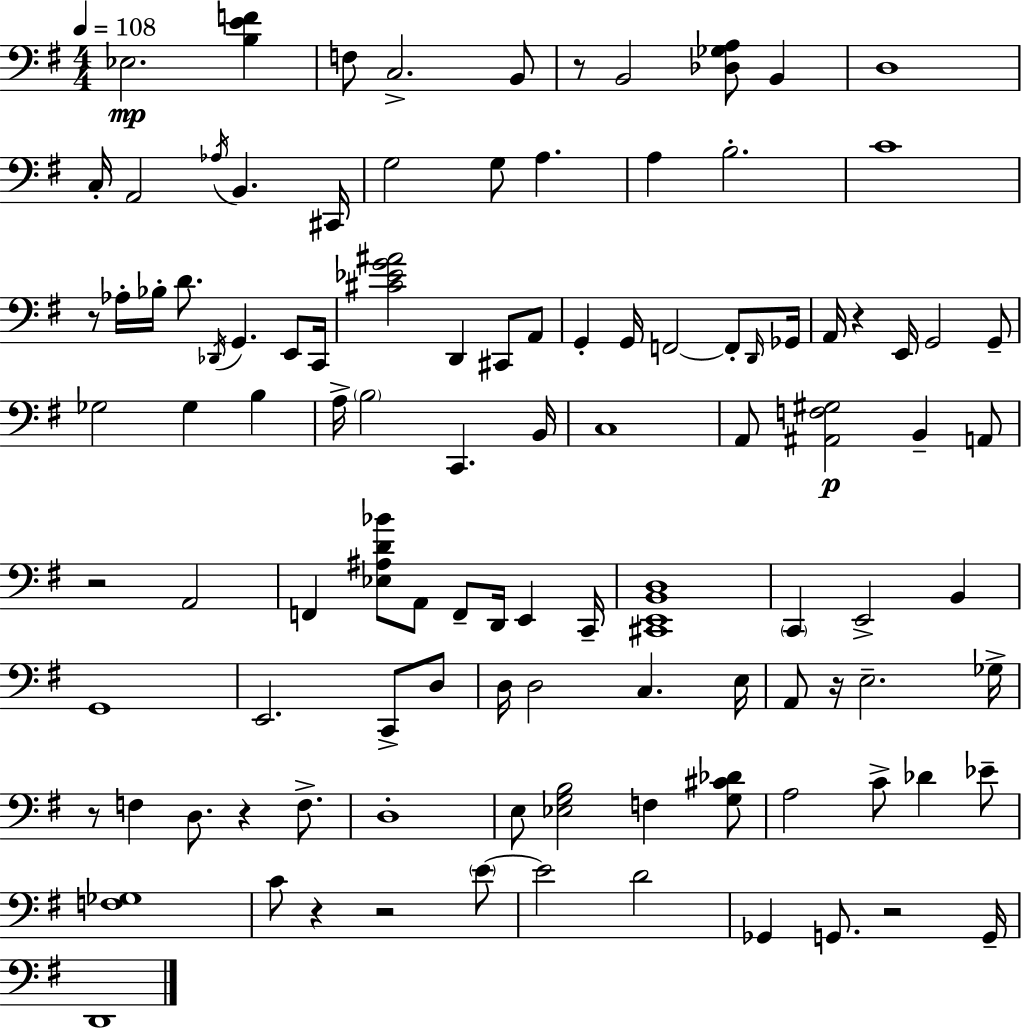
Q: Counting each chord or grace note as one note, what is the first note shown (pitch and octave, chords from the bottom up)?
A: Eb3